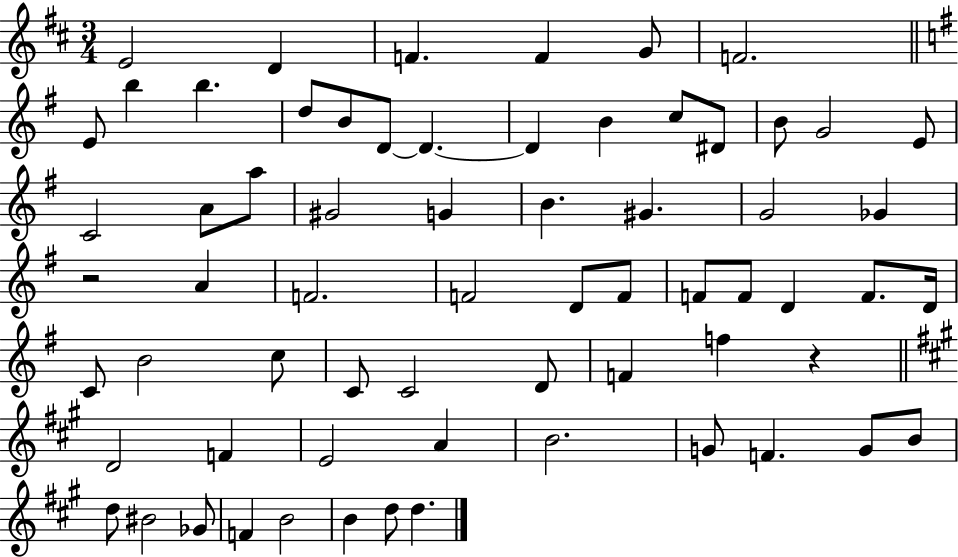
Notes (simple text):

E4/h D4/q F4/q. F4/q G4/e F4/h. E4/e B5/q B5/q. D5/e B4/e D4/e D4/q. D4/q B4/q C5/e D#4/e B4/e G4/h E4/e C4/h A4/e A5/e G#4/h G4/q B4/q. G#4/q. G4/h Gb4/q R/h A4/q F4/h. F4/h D4/e F4/e F4/e F4/e D4/q F4/e. D4/s C4/e B4/h C5/e C4/e C4/h D4/e F4/q F5/q R/q D4/h F4/q E4/h A4/q B4/h. G4/e F4/q. G4/e B4/e D5/e B#4/h Gb4/e F4/q B4/h B4/q D5/e D5/q.